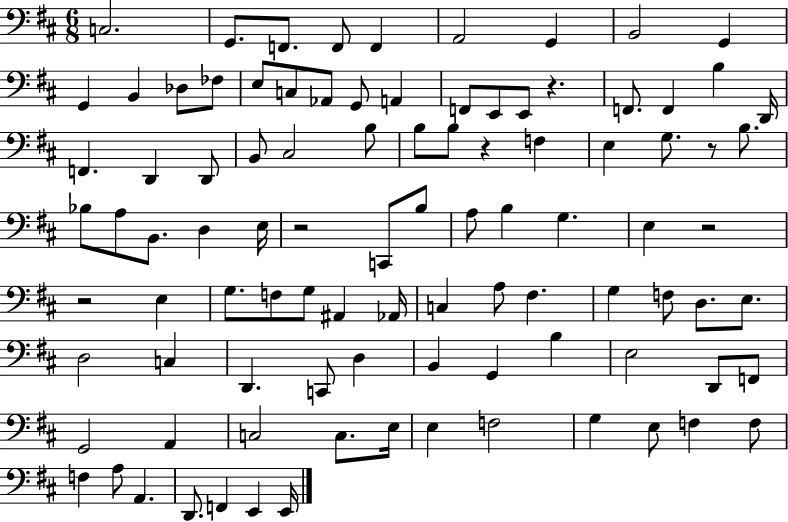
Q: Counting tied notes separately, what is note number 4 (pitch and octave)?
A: F2